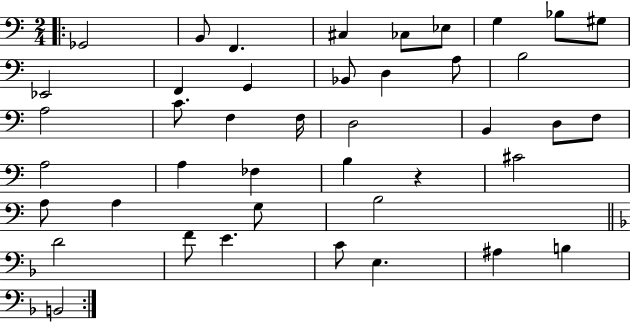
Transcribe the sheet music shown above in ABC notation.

X:1
T:
M:2/4
L:1/8
K:C clef=bass
|: _G,,4 | B,, F,,3 | ^C,2 _C, _E, | G,2 _B, ^G, |
_E,,4 | F,,2 G,,2 | _B,, D,2 A, | B,4 |
A,4 | C3/2 F,2 F,/2 | D,4 | B,,2 D, F, |
A,4 | A,2 _F,2 | B,2 z2 | ^C4 |
A, A,2 G, | B,4 ||
K:F clef=bass
D4 | F E3 | C E,3 | ^A,2 =B,2 |
=B,,4 :|